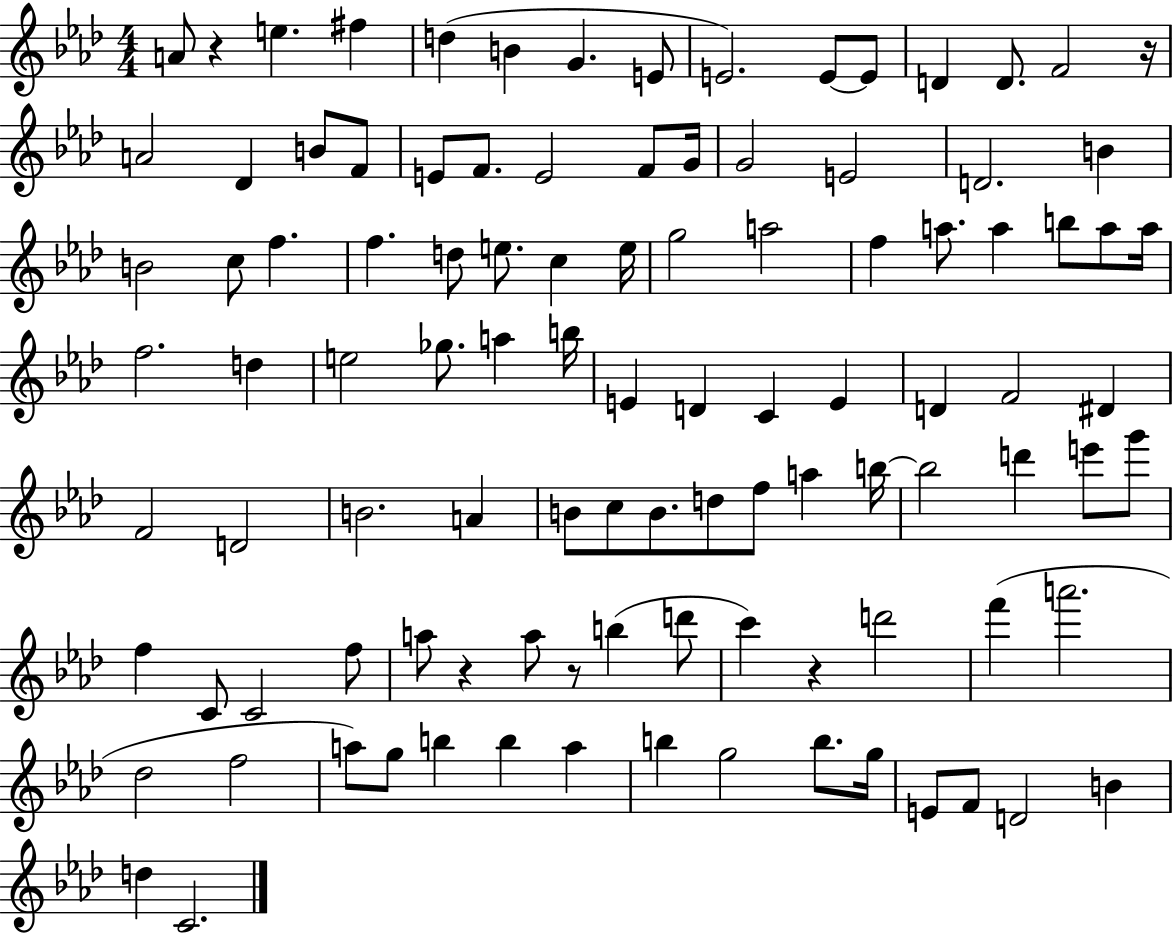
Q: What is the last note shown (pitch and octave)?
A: C4